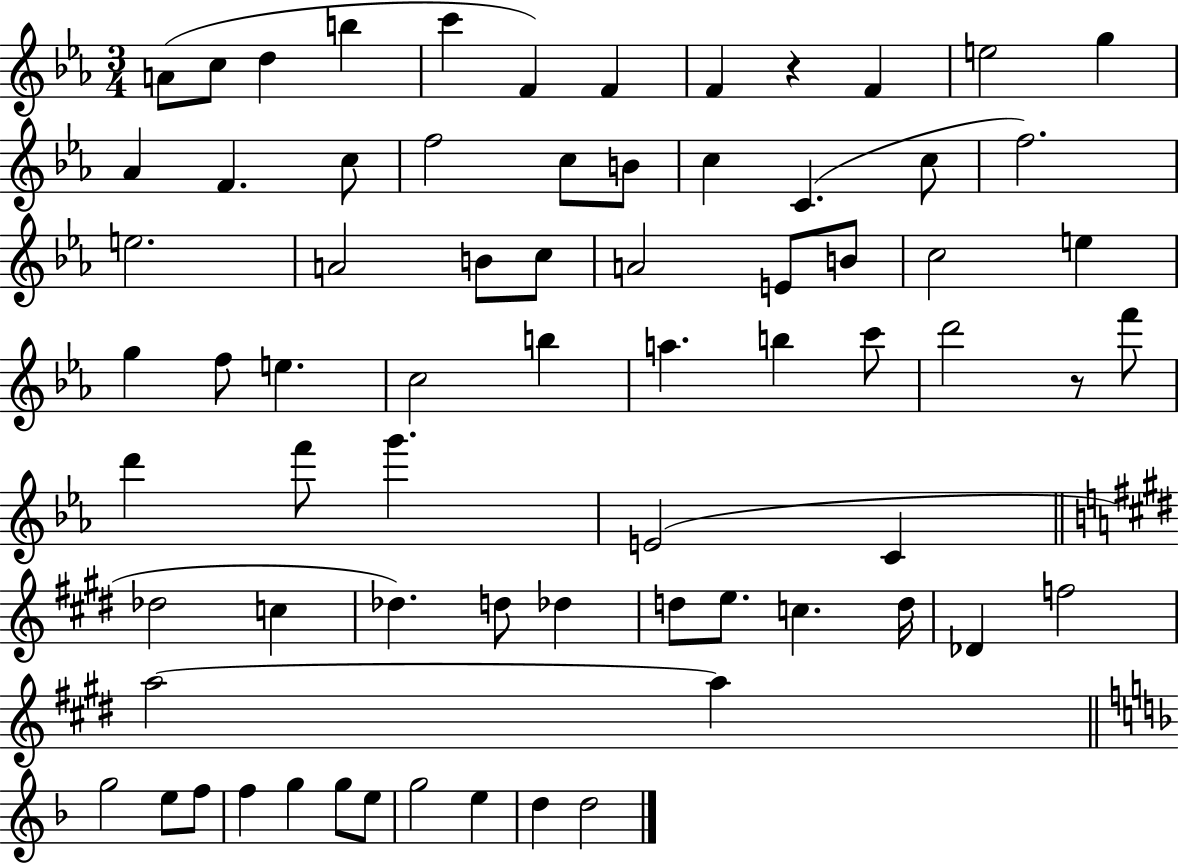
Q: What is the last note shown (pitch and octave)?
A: D5